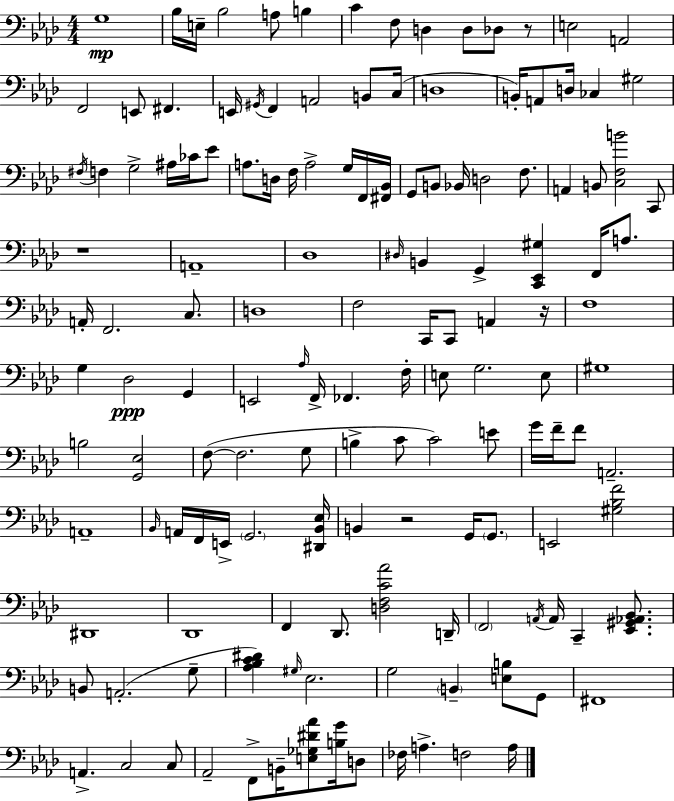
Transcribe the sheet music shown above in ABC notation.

X:1
T:
M:4/4
L:1/8
K:Fm clef=bass
!mp!G,8 | B,/2 !tenuto!=E,/2 B,4 =A, =B,2 | C2 F, =D,2 =D, _D, z | =E,4 =A,,4 |
F,,4 =E,, ^F,,3 | =E,,/2 {/^G,,/2} F,,2 =A,,4 =B,, (C,/2 | =D,8 | .=B,,/2) =A,, =D,/2 _C,2 ^G,4 |
{/^F,/2} =F,2 !accent!G,4 ^A,/2 _C/2 E | =A,3/2 =D,/2 F,/2 !accent!=A,4 G,/2 F,,/2 [^F,,B,,]/2 | G,, =B,, _B,,/2 =D,4 F,3/2 | =A,,2 =B,, [C,F,=B]4 C,, |
z8 | !tenuto!=A,,8 | D,8 | {^D,/2} =B,,2 !accent!G,,2 [C,,E,,^G,]2 F,,/2 =A,3/2 |
.=A,,/2 F,,6 C,3/2 | =D,8 | F,4 C,,/2 C,, =A,,2 z/2 | F,8 |
G,2 !ppp!D,4 G,,2 | =E,,4 {A,/2} !accent!F,,/2 _F,,3 .=F,/2 | =E, G,6 =E, | ^G,8 |
=B,4 [G,,E,]4 | (F,- F,6 G, | !accent!=B,2 C C4) =E | G/2 !tenuto!F/2 F !tenuto!=A,,6 |
!tenuto!=A,,8 | {B,,/2} =A,,/2 F,,/2 !accent!=E,,/2 G,,6 [^D,,B,,_E,]/2 | =B,,2 z4 G,,/2 G,,3/2 | =E,,4 [^G,B,F]4 |
^D,,8 | D,,8 | F,,2 D,,3/2 [=D,F,CA]4 !tenuto!=D,,/2 | F,,4 {/=A,,/2} =A,,/2 !tenuto!C,,2 [E,,^G,,_A,,B,,]3/2 |
=B,, (.=A,,6 !tenuto!G, | [A,B,C^D]2) {^G,/2} E,6 | G,4 !tenuto!=B,,2 [=E,=B,] G,, | ^F,,8 |
!accent!=A,,3 C,4 C, | !tenuto!A,,4 !accent!F,, !tenuto!=B,,/2 [=E,_G,^DA] [=B,=G]/2 =D, | _F,/2 !accent!=A,3 =F,4 =A,/2 |]